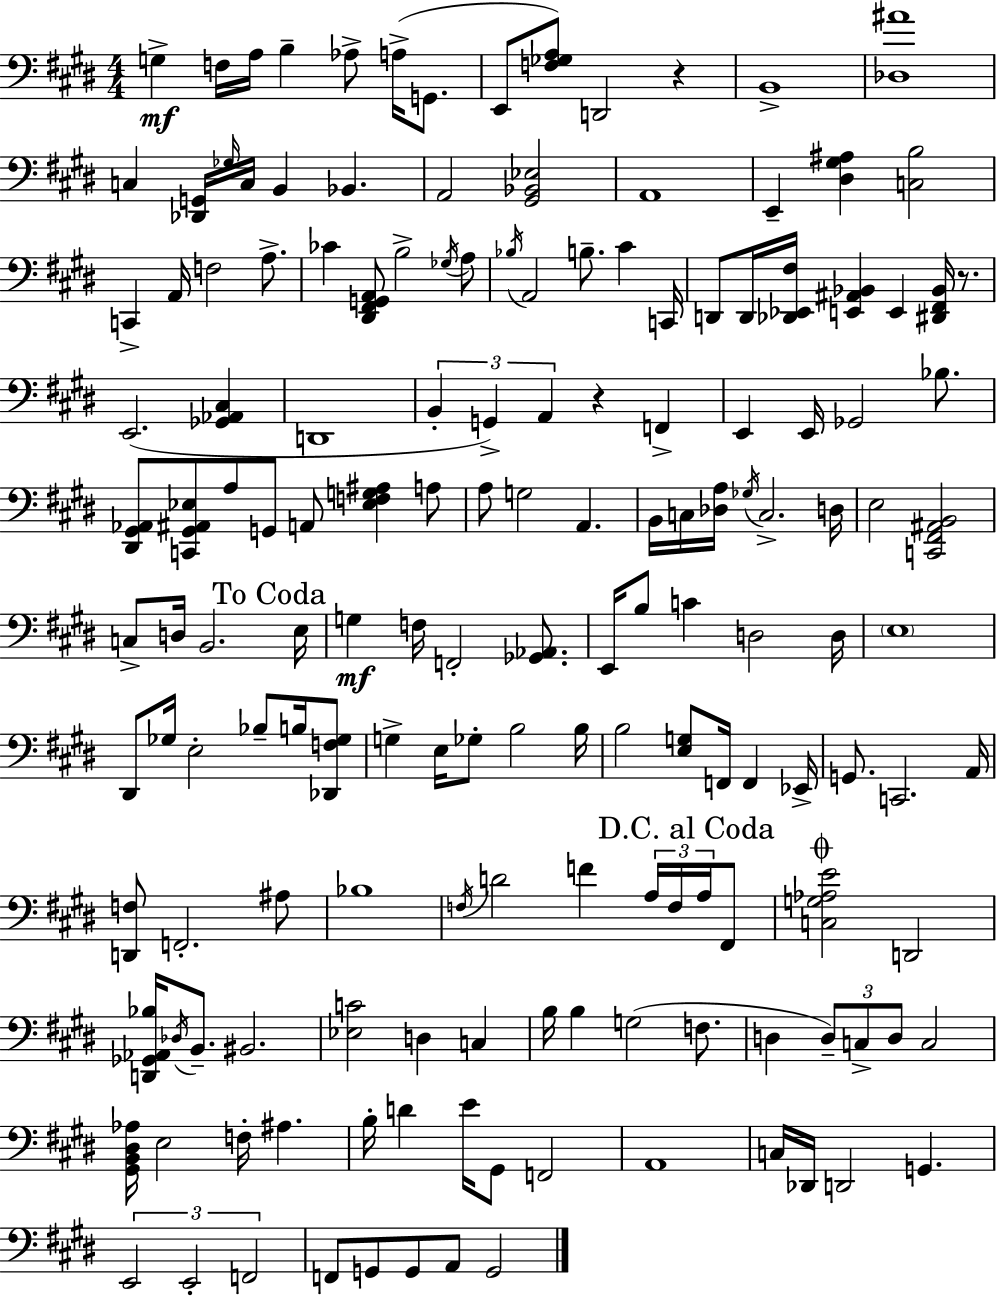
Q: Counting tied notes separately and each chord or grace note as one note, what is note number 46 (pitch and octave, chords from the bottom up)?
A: [Gb2,Ab2,C#3]